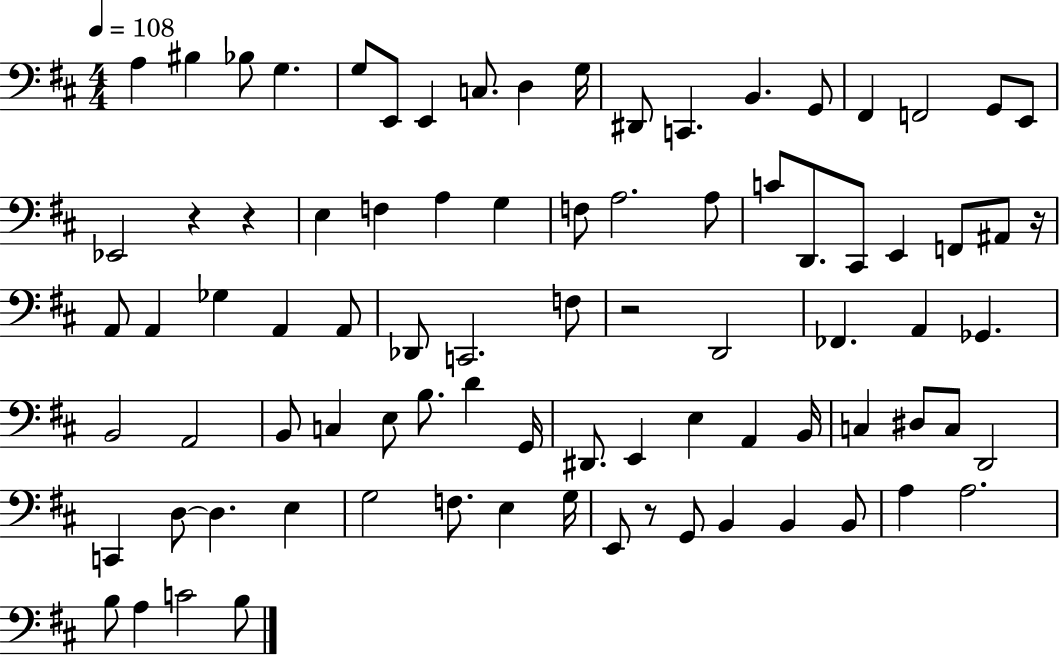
X:1
T:
M:4/4
L:1/8
Q:1/4=108
K:D clef=bass
A,2 ^B,2 _B, G,3 | G, E,, E,,2 =C,3/2 D,2 G,/2 | ^D,, =C,,3 B,,3 G,, | F,,2 =F,,4 G,, E,, |
_E,,4 z2 z2 | E,2 =F,2 A,2 G,2 | =F, A,6 A, | =C D,,3/2 ^C,, E,,2 =F,, ^A,, z/2 |
A,, A,,2 _G,2 A,,2 A,, | _D,, =C,,6 =F, | z4 D,,4 | _F,,3 A,,2 _G,,3 |
B,,4 A,,4 | B,, =C,2 E, B,3/2 D2 G,,/2 | ^D,,3/2 E,,2 E,2 A,,2 B,,/2 | =C,2 ^D, =C, =D,,4 |
=C,,2 D,- D,3 E,2 | G,4 =F,3/2 E,2 G,/2 | E,, z G,, B,,2 B,,2 B,, | A,2 A,6 |
B, A,2 =C4 B, |]